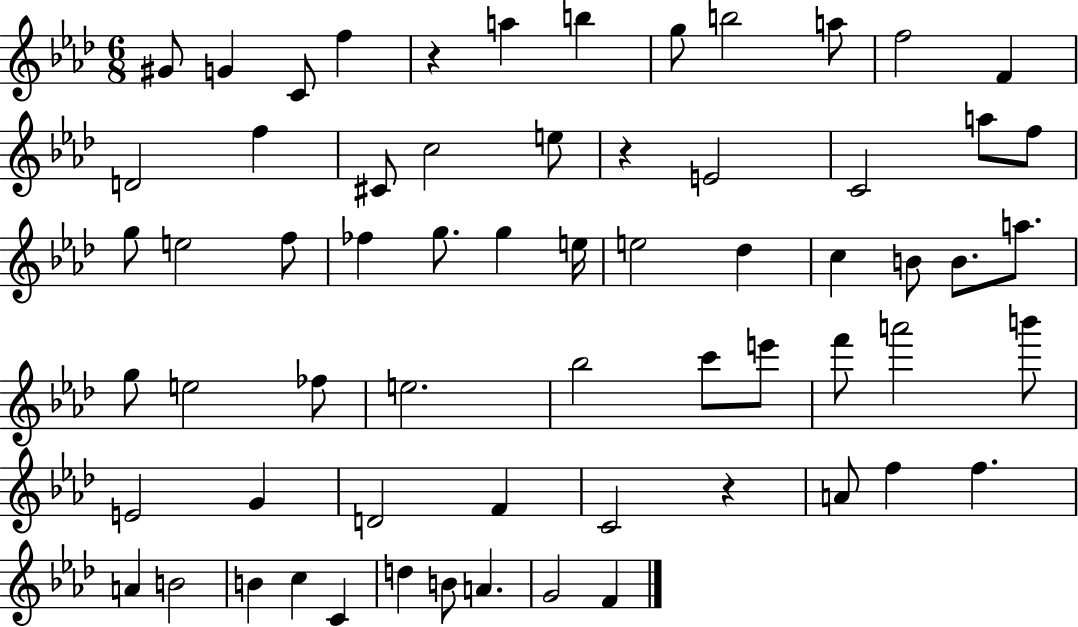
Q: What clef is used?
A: treble